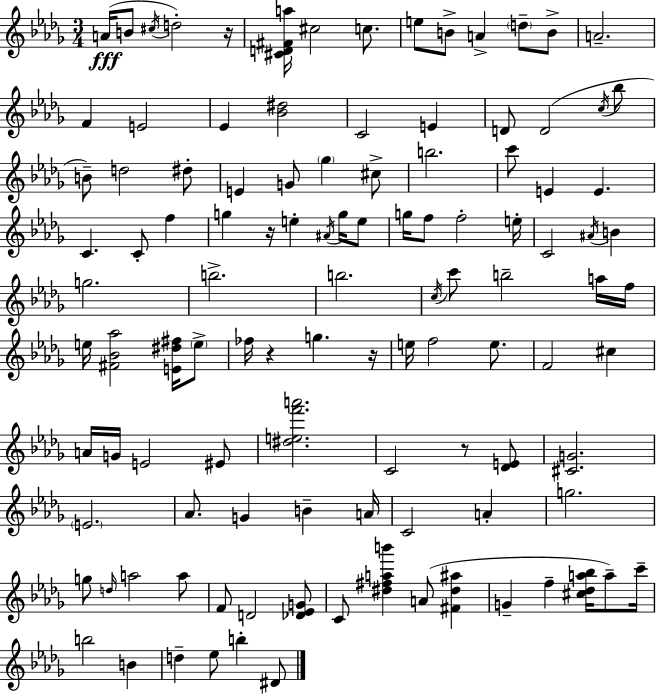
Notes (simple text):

A4/s B4/e {C#5/s} D5/h R/s [C#4,D4,F#4,A5]/s C#5/h C5/e. E5/e B4/e A4/q D5/e B4/e A4/h. F4/q E4/h Eb4/q [Bb4,D#5]/h C4/h E4/q D4/e D4/h {C5/s} Bb5/e B4/e D5/h D#5/e E4/q G4/e Gb5/q C#5/e B5/h. C6/e E4/q E4/q. C4/q. C4/e F5/q G5/q R/s E5/q {A#4/s} G5/s E5/e G5/s F5/e F5/h E5/s C4/h {A#4/s} B4/q G5/h. B5/h. B5/h. {C5/s} C6/e B5/h A5/s F5/s E5/s [F#4,Bb4,Ab5]/h [E4,D#5,F#5]/s E5/e Fb5/s R/q G5/q. R/s E5/s F5/h E5/e. F4/h C#5/q A4/s G4/s E4/h E#4/e [D#5,E5,F6,A6]/h. C4/h R/e [Db4,E4]/e [C#4,G4]/h. E4/h. Ab4/e. G4/q B4/q A4/s C4/h A4/q G5/h. G5/e {D5/s} A5/h A5/e F4/e D4/h [Db4,Eb4,G4]/e C4/e [D#5,F#5,A5,B6]/q A4/e [F#4,D#5,A#5]/q G4/q F5/q [C#5,Db5,A5,Bb5]/s A5/e C6/s B5/h B4/q D5/q Eb5/e B5/q D#4/e